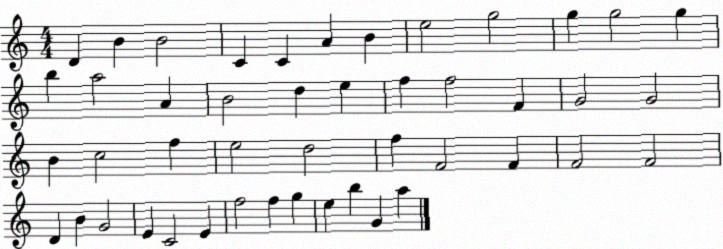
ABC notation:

X:1
T:
M:4/4
L:1/8
K:C
D2 B2 B4 | C2 C2 A2 B2 | e4 g4 | g2 g4 g2 |
b2 a4 A2 | B4 d2 e2 | f2 f4 F2 | G4 G4 |
B2 c4 f2 | e4 d4 | f2 F4 F2 | F4 F4 |
D2 B2 G4 | E2 C4 E2 | f4 f2 g2 | e2 b2 G2 a2 |]